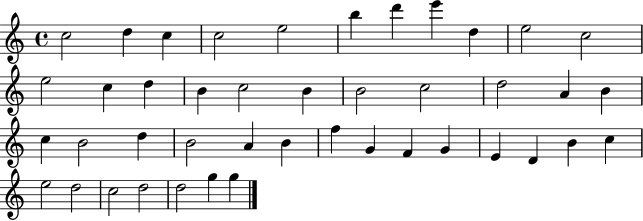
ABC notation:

X:1
T:
M:C
L:1/8
K:C
c4 d2 c2 | c4 e4 | b2 d'2 e'2 d2 | e4 c4 |
e4 c2 d2 | B2 c4 B2 | B4 c4 | d4 A2 B2 |
c2 B4 d2 | B4 A2 B2 | f2 G2 F2 G2 | E2 D2 B2 c2 |
e4 d4 | c4 d4 | d4 g2 g2 |]